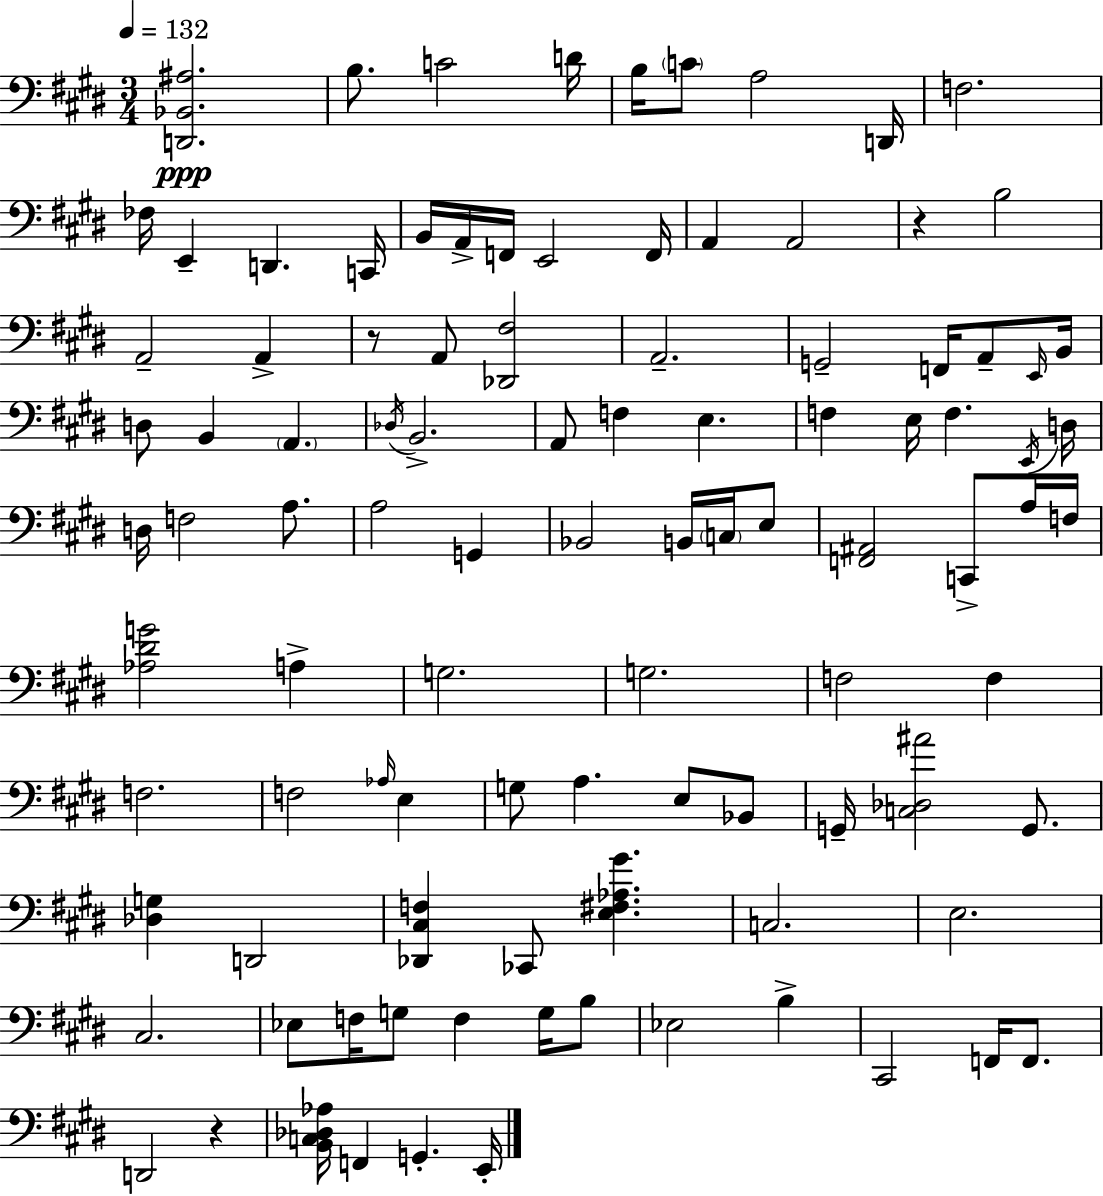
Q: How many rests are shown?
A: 3